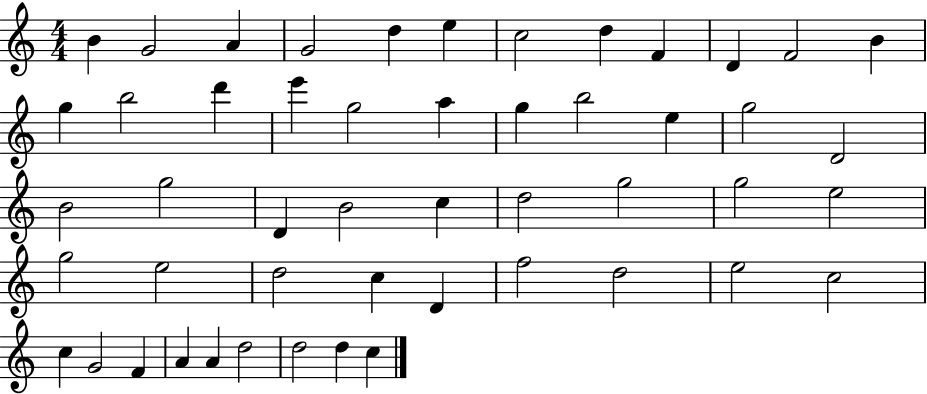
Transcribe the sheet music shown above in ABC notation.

X:1
T:
M:4/4
L:1/8
K:C
B2 G4 A2 | G4 d2 e2 | c4 d2 F2 | D2 F4 B2 |
g2 b4 d'2 | e'2 g4 a2 | g2 b4 e2 | g4 D4 |
B4 g4 | D2 B4 c2 | d4 g4 | g4 e4 |
g4 e4 | d4 c2 D2 | f4 d4 | e4 c4 |
c2 G4 F2 | A2 A2 d4 | d4 d2 c2 |]